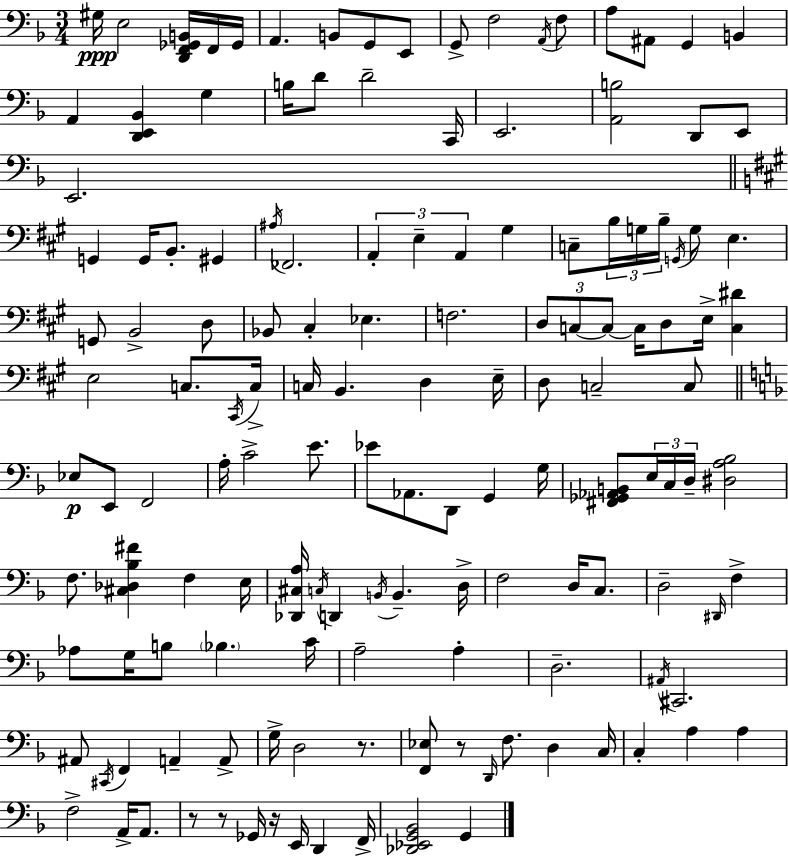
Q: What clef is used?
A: bass